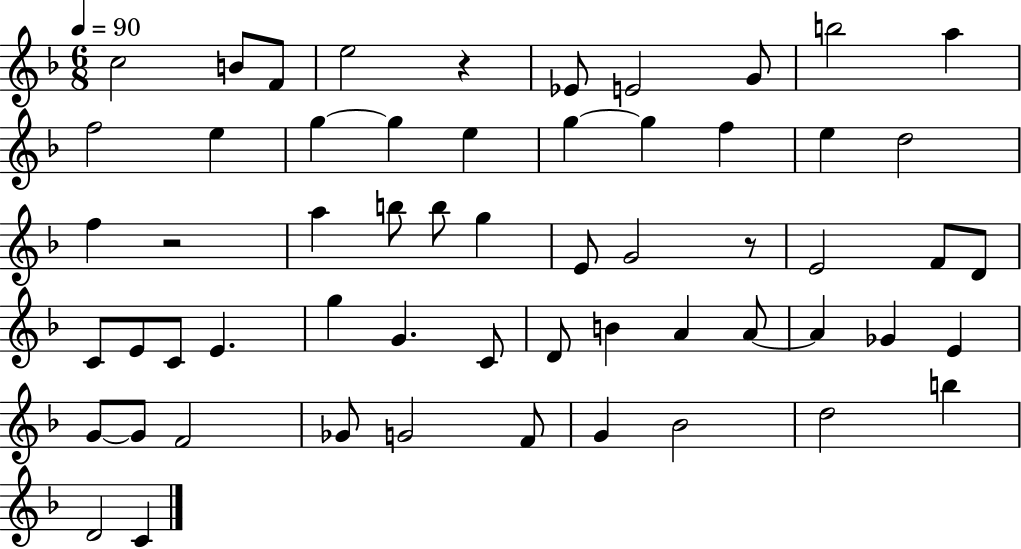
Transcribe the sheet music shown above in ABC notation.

X:1
T:
M:6/8
L:1/8
Q:1/4=90
K:F
c4 =B F | e4 z2 | _E =E4 G | =b4 a2 |
f4 e2 | g2- g2 e2 | g2- g2 f2 | e2 d4 |
f2 z4 | a2 =b =b g2 | E G4 z | E4 F D |
C E C E3 | g2 G3 C | D =B2 A2 A- | A2 _G2 E2 |
G- G F4 | _G =G4 F | G2 B4 | d4 =b2 |
D4 C2 |]